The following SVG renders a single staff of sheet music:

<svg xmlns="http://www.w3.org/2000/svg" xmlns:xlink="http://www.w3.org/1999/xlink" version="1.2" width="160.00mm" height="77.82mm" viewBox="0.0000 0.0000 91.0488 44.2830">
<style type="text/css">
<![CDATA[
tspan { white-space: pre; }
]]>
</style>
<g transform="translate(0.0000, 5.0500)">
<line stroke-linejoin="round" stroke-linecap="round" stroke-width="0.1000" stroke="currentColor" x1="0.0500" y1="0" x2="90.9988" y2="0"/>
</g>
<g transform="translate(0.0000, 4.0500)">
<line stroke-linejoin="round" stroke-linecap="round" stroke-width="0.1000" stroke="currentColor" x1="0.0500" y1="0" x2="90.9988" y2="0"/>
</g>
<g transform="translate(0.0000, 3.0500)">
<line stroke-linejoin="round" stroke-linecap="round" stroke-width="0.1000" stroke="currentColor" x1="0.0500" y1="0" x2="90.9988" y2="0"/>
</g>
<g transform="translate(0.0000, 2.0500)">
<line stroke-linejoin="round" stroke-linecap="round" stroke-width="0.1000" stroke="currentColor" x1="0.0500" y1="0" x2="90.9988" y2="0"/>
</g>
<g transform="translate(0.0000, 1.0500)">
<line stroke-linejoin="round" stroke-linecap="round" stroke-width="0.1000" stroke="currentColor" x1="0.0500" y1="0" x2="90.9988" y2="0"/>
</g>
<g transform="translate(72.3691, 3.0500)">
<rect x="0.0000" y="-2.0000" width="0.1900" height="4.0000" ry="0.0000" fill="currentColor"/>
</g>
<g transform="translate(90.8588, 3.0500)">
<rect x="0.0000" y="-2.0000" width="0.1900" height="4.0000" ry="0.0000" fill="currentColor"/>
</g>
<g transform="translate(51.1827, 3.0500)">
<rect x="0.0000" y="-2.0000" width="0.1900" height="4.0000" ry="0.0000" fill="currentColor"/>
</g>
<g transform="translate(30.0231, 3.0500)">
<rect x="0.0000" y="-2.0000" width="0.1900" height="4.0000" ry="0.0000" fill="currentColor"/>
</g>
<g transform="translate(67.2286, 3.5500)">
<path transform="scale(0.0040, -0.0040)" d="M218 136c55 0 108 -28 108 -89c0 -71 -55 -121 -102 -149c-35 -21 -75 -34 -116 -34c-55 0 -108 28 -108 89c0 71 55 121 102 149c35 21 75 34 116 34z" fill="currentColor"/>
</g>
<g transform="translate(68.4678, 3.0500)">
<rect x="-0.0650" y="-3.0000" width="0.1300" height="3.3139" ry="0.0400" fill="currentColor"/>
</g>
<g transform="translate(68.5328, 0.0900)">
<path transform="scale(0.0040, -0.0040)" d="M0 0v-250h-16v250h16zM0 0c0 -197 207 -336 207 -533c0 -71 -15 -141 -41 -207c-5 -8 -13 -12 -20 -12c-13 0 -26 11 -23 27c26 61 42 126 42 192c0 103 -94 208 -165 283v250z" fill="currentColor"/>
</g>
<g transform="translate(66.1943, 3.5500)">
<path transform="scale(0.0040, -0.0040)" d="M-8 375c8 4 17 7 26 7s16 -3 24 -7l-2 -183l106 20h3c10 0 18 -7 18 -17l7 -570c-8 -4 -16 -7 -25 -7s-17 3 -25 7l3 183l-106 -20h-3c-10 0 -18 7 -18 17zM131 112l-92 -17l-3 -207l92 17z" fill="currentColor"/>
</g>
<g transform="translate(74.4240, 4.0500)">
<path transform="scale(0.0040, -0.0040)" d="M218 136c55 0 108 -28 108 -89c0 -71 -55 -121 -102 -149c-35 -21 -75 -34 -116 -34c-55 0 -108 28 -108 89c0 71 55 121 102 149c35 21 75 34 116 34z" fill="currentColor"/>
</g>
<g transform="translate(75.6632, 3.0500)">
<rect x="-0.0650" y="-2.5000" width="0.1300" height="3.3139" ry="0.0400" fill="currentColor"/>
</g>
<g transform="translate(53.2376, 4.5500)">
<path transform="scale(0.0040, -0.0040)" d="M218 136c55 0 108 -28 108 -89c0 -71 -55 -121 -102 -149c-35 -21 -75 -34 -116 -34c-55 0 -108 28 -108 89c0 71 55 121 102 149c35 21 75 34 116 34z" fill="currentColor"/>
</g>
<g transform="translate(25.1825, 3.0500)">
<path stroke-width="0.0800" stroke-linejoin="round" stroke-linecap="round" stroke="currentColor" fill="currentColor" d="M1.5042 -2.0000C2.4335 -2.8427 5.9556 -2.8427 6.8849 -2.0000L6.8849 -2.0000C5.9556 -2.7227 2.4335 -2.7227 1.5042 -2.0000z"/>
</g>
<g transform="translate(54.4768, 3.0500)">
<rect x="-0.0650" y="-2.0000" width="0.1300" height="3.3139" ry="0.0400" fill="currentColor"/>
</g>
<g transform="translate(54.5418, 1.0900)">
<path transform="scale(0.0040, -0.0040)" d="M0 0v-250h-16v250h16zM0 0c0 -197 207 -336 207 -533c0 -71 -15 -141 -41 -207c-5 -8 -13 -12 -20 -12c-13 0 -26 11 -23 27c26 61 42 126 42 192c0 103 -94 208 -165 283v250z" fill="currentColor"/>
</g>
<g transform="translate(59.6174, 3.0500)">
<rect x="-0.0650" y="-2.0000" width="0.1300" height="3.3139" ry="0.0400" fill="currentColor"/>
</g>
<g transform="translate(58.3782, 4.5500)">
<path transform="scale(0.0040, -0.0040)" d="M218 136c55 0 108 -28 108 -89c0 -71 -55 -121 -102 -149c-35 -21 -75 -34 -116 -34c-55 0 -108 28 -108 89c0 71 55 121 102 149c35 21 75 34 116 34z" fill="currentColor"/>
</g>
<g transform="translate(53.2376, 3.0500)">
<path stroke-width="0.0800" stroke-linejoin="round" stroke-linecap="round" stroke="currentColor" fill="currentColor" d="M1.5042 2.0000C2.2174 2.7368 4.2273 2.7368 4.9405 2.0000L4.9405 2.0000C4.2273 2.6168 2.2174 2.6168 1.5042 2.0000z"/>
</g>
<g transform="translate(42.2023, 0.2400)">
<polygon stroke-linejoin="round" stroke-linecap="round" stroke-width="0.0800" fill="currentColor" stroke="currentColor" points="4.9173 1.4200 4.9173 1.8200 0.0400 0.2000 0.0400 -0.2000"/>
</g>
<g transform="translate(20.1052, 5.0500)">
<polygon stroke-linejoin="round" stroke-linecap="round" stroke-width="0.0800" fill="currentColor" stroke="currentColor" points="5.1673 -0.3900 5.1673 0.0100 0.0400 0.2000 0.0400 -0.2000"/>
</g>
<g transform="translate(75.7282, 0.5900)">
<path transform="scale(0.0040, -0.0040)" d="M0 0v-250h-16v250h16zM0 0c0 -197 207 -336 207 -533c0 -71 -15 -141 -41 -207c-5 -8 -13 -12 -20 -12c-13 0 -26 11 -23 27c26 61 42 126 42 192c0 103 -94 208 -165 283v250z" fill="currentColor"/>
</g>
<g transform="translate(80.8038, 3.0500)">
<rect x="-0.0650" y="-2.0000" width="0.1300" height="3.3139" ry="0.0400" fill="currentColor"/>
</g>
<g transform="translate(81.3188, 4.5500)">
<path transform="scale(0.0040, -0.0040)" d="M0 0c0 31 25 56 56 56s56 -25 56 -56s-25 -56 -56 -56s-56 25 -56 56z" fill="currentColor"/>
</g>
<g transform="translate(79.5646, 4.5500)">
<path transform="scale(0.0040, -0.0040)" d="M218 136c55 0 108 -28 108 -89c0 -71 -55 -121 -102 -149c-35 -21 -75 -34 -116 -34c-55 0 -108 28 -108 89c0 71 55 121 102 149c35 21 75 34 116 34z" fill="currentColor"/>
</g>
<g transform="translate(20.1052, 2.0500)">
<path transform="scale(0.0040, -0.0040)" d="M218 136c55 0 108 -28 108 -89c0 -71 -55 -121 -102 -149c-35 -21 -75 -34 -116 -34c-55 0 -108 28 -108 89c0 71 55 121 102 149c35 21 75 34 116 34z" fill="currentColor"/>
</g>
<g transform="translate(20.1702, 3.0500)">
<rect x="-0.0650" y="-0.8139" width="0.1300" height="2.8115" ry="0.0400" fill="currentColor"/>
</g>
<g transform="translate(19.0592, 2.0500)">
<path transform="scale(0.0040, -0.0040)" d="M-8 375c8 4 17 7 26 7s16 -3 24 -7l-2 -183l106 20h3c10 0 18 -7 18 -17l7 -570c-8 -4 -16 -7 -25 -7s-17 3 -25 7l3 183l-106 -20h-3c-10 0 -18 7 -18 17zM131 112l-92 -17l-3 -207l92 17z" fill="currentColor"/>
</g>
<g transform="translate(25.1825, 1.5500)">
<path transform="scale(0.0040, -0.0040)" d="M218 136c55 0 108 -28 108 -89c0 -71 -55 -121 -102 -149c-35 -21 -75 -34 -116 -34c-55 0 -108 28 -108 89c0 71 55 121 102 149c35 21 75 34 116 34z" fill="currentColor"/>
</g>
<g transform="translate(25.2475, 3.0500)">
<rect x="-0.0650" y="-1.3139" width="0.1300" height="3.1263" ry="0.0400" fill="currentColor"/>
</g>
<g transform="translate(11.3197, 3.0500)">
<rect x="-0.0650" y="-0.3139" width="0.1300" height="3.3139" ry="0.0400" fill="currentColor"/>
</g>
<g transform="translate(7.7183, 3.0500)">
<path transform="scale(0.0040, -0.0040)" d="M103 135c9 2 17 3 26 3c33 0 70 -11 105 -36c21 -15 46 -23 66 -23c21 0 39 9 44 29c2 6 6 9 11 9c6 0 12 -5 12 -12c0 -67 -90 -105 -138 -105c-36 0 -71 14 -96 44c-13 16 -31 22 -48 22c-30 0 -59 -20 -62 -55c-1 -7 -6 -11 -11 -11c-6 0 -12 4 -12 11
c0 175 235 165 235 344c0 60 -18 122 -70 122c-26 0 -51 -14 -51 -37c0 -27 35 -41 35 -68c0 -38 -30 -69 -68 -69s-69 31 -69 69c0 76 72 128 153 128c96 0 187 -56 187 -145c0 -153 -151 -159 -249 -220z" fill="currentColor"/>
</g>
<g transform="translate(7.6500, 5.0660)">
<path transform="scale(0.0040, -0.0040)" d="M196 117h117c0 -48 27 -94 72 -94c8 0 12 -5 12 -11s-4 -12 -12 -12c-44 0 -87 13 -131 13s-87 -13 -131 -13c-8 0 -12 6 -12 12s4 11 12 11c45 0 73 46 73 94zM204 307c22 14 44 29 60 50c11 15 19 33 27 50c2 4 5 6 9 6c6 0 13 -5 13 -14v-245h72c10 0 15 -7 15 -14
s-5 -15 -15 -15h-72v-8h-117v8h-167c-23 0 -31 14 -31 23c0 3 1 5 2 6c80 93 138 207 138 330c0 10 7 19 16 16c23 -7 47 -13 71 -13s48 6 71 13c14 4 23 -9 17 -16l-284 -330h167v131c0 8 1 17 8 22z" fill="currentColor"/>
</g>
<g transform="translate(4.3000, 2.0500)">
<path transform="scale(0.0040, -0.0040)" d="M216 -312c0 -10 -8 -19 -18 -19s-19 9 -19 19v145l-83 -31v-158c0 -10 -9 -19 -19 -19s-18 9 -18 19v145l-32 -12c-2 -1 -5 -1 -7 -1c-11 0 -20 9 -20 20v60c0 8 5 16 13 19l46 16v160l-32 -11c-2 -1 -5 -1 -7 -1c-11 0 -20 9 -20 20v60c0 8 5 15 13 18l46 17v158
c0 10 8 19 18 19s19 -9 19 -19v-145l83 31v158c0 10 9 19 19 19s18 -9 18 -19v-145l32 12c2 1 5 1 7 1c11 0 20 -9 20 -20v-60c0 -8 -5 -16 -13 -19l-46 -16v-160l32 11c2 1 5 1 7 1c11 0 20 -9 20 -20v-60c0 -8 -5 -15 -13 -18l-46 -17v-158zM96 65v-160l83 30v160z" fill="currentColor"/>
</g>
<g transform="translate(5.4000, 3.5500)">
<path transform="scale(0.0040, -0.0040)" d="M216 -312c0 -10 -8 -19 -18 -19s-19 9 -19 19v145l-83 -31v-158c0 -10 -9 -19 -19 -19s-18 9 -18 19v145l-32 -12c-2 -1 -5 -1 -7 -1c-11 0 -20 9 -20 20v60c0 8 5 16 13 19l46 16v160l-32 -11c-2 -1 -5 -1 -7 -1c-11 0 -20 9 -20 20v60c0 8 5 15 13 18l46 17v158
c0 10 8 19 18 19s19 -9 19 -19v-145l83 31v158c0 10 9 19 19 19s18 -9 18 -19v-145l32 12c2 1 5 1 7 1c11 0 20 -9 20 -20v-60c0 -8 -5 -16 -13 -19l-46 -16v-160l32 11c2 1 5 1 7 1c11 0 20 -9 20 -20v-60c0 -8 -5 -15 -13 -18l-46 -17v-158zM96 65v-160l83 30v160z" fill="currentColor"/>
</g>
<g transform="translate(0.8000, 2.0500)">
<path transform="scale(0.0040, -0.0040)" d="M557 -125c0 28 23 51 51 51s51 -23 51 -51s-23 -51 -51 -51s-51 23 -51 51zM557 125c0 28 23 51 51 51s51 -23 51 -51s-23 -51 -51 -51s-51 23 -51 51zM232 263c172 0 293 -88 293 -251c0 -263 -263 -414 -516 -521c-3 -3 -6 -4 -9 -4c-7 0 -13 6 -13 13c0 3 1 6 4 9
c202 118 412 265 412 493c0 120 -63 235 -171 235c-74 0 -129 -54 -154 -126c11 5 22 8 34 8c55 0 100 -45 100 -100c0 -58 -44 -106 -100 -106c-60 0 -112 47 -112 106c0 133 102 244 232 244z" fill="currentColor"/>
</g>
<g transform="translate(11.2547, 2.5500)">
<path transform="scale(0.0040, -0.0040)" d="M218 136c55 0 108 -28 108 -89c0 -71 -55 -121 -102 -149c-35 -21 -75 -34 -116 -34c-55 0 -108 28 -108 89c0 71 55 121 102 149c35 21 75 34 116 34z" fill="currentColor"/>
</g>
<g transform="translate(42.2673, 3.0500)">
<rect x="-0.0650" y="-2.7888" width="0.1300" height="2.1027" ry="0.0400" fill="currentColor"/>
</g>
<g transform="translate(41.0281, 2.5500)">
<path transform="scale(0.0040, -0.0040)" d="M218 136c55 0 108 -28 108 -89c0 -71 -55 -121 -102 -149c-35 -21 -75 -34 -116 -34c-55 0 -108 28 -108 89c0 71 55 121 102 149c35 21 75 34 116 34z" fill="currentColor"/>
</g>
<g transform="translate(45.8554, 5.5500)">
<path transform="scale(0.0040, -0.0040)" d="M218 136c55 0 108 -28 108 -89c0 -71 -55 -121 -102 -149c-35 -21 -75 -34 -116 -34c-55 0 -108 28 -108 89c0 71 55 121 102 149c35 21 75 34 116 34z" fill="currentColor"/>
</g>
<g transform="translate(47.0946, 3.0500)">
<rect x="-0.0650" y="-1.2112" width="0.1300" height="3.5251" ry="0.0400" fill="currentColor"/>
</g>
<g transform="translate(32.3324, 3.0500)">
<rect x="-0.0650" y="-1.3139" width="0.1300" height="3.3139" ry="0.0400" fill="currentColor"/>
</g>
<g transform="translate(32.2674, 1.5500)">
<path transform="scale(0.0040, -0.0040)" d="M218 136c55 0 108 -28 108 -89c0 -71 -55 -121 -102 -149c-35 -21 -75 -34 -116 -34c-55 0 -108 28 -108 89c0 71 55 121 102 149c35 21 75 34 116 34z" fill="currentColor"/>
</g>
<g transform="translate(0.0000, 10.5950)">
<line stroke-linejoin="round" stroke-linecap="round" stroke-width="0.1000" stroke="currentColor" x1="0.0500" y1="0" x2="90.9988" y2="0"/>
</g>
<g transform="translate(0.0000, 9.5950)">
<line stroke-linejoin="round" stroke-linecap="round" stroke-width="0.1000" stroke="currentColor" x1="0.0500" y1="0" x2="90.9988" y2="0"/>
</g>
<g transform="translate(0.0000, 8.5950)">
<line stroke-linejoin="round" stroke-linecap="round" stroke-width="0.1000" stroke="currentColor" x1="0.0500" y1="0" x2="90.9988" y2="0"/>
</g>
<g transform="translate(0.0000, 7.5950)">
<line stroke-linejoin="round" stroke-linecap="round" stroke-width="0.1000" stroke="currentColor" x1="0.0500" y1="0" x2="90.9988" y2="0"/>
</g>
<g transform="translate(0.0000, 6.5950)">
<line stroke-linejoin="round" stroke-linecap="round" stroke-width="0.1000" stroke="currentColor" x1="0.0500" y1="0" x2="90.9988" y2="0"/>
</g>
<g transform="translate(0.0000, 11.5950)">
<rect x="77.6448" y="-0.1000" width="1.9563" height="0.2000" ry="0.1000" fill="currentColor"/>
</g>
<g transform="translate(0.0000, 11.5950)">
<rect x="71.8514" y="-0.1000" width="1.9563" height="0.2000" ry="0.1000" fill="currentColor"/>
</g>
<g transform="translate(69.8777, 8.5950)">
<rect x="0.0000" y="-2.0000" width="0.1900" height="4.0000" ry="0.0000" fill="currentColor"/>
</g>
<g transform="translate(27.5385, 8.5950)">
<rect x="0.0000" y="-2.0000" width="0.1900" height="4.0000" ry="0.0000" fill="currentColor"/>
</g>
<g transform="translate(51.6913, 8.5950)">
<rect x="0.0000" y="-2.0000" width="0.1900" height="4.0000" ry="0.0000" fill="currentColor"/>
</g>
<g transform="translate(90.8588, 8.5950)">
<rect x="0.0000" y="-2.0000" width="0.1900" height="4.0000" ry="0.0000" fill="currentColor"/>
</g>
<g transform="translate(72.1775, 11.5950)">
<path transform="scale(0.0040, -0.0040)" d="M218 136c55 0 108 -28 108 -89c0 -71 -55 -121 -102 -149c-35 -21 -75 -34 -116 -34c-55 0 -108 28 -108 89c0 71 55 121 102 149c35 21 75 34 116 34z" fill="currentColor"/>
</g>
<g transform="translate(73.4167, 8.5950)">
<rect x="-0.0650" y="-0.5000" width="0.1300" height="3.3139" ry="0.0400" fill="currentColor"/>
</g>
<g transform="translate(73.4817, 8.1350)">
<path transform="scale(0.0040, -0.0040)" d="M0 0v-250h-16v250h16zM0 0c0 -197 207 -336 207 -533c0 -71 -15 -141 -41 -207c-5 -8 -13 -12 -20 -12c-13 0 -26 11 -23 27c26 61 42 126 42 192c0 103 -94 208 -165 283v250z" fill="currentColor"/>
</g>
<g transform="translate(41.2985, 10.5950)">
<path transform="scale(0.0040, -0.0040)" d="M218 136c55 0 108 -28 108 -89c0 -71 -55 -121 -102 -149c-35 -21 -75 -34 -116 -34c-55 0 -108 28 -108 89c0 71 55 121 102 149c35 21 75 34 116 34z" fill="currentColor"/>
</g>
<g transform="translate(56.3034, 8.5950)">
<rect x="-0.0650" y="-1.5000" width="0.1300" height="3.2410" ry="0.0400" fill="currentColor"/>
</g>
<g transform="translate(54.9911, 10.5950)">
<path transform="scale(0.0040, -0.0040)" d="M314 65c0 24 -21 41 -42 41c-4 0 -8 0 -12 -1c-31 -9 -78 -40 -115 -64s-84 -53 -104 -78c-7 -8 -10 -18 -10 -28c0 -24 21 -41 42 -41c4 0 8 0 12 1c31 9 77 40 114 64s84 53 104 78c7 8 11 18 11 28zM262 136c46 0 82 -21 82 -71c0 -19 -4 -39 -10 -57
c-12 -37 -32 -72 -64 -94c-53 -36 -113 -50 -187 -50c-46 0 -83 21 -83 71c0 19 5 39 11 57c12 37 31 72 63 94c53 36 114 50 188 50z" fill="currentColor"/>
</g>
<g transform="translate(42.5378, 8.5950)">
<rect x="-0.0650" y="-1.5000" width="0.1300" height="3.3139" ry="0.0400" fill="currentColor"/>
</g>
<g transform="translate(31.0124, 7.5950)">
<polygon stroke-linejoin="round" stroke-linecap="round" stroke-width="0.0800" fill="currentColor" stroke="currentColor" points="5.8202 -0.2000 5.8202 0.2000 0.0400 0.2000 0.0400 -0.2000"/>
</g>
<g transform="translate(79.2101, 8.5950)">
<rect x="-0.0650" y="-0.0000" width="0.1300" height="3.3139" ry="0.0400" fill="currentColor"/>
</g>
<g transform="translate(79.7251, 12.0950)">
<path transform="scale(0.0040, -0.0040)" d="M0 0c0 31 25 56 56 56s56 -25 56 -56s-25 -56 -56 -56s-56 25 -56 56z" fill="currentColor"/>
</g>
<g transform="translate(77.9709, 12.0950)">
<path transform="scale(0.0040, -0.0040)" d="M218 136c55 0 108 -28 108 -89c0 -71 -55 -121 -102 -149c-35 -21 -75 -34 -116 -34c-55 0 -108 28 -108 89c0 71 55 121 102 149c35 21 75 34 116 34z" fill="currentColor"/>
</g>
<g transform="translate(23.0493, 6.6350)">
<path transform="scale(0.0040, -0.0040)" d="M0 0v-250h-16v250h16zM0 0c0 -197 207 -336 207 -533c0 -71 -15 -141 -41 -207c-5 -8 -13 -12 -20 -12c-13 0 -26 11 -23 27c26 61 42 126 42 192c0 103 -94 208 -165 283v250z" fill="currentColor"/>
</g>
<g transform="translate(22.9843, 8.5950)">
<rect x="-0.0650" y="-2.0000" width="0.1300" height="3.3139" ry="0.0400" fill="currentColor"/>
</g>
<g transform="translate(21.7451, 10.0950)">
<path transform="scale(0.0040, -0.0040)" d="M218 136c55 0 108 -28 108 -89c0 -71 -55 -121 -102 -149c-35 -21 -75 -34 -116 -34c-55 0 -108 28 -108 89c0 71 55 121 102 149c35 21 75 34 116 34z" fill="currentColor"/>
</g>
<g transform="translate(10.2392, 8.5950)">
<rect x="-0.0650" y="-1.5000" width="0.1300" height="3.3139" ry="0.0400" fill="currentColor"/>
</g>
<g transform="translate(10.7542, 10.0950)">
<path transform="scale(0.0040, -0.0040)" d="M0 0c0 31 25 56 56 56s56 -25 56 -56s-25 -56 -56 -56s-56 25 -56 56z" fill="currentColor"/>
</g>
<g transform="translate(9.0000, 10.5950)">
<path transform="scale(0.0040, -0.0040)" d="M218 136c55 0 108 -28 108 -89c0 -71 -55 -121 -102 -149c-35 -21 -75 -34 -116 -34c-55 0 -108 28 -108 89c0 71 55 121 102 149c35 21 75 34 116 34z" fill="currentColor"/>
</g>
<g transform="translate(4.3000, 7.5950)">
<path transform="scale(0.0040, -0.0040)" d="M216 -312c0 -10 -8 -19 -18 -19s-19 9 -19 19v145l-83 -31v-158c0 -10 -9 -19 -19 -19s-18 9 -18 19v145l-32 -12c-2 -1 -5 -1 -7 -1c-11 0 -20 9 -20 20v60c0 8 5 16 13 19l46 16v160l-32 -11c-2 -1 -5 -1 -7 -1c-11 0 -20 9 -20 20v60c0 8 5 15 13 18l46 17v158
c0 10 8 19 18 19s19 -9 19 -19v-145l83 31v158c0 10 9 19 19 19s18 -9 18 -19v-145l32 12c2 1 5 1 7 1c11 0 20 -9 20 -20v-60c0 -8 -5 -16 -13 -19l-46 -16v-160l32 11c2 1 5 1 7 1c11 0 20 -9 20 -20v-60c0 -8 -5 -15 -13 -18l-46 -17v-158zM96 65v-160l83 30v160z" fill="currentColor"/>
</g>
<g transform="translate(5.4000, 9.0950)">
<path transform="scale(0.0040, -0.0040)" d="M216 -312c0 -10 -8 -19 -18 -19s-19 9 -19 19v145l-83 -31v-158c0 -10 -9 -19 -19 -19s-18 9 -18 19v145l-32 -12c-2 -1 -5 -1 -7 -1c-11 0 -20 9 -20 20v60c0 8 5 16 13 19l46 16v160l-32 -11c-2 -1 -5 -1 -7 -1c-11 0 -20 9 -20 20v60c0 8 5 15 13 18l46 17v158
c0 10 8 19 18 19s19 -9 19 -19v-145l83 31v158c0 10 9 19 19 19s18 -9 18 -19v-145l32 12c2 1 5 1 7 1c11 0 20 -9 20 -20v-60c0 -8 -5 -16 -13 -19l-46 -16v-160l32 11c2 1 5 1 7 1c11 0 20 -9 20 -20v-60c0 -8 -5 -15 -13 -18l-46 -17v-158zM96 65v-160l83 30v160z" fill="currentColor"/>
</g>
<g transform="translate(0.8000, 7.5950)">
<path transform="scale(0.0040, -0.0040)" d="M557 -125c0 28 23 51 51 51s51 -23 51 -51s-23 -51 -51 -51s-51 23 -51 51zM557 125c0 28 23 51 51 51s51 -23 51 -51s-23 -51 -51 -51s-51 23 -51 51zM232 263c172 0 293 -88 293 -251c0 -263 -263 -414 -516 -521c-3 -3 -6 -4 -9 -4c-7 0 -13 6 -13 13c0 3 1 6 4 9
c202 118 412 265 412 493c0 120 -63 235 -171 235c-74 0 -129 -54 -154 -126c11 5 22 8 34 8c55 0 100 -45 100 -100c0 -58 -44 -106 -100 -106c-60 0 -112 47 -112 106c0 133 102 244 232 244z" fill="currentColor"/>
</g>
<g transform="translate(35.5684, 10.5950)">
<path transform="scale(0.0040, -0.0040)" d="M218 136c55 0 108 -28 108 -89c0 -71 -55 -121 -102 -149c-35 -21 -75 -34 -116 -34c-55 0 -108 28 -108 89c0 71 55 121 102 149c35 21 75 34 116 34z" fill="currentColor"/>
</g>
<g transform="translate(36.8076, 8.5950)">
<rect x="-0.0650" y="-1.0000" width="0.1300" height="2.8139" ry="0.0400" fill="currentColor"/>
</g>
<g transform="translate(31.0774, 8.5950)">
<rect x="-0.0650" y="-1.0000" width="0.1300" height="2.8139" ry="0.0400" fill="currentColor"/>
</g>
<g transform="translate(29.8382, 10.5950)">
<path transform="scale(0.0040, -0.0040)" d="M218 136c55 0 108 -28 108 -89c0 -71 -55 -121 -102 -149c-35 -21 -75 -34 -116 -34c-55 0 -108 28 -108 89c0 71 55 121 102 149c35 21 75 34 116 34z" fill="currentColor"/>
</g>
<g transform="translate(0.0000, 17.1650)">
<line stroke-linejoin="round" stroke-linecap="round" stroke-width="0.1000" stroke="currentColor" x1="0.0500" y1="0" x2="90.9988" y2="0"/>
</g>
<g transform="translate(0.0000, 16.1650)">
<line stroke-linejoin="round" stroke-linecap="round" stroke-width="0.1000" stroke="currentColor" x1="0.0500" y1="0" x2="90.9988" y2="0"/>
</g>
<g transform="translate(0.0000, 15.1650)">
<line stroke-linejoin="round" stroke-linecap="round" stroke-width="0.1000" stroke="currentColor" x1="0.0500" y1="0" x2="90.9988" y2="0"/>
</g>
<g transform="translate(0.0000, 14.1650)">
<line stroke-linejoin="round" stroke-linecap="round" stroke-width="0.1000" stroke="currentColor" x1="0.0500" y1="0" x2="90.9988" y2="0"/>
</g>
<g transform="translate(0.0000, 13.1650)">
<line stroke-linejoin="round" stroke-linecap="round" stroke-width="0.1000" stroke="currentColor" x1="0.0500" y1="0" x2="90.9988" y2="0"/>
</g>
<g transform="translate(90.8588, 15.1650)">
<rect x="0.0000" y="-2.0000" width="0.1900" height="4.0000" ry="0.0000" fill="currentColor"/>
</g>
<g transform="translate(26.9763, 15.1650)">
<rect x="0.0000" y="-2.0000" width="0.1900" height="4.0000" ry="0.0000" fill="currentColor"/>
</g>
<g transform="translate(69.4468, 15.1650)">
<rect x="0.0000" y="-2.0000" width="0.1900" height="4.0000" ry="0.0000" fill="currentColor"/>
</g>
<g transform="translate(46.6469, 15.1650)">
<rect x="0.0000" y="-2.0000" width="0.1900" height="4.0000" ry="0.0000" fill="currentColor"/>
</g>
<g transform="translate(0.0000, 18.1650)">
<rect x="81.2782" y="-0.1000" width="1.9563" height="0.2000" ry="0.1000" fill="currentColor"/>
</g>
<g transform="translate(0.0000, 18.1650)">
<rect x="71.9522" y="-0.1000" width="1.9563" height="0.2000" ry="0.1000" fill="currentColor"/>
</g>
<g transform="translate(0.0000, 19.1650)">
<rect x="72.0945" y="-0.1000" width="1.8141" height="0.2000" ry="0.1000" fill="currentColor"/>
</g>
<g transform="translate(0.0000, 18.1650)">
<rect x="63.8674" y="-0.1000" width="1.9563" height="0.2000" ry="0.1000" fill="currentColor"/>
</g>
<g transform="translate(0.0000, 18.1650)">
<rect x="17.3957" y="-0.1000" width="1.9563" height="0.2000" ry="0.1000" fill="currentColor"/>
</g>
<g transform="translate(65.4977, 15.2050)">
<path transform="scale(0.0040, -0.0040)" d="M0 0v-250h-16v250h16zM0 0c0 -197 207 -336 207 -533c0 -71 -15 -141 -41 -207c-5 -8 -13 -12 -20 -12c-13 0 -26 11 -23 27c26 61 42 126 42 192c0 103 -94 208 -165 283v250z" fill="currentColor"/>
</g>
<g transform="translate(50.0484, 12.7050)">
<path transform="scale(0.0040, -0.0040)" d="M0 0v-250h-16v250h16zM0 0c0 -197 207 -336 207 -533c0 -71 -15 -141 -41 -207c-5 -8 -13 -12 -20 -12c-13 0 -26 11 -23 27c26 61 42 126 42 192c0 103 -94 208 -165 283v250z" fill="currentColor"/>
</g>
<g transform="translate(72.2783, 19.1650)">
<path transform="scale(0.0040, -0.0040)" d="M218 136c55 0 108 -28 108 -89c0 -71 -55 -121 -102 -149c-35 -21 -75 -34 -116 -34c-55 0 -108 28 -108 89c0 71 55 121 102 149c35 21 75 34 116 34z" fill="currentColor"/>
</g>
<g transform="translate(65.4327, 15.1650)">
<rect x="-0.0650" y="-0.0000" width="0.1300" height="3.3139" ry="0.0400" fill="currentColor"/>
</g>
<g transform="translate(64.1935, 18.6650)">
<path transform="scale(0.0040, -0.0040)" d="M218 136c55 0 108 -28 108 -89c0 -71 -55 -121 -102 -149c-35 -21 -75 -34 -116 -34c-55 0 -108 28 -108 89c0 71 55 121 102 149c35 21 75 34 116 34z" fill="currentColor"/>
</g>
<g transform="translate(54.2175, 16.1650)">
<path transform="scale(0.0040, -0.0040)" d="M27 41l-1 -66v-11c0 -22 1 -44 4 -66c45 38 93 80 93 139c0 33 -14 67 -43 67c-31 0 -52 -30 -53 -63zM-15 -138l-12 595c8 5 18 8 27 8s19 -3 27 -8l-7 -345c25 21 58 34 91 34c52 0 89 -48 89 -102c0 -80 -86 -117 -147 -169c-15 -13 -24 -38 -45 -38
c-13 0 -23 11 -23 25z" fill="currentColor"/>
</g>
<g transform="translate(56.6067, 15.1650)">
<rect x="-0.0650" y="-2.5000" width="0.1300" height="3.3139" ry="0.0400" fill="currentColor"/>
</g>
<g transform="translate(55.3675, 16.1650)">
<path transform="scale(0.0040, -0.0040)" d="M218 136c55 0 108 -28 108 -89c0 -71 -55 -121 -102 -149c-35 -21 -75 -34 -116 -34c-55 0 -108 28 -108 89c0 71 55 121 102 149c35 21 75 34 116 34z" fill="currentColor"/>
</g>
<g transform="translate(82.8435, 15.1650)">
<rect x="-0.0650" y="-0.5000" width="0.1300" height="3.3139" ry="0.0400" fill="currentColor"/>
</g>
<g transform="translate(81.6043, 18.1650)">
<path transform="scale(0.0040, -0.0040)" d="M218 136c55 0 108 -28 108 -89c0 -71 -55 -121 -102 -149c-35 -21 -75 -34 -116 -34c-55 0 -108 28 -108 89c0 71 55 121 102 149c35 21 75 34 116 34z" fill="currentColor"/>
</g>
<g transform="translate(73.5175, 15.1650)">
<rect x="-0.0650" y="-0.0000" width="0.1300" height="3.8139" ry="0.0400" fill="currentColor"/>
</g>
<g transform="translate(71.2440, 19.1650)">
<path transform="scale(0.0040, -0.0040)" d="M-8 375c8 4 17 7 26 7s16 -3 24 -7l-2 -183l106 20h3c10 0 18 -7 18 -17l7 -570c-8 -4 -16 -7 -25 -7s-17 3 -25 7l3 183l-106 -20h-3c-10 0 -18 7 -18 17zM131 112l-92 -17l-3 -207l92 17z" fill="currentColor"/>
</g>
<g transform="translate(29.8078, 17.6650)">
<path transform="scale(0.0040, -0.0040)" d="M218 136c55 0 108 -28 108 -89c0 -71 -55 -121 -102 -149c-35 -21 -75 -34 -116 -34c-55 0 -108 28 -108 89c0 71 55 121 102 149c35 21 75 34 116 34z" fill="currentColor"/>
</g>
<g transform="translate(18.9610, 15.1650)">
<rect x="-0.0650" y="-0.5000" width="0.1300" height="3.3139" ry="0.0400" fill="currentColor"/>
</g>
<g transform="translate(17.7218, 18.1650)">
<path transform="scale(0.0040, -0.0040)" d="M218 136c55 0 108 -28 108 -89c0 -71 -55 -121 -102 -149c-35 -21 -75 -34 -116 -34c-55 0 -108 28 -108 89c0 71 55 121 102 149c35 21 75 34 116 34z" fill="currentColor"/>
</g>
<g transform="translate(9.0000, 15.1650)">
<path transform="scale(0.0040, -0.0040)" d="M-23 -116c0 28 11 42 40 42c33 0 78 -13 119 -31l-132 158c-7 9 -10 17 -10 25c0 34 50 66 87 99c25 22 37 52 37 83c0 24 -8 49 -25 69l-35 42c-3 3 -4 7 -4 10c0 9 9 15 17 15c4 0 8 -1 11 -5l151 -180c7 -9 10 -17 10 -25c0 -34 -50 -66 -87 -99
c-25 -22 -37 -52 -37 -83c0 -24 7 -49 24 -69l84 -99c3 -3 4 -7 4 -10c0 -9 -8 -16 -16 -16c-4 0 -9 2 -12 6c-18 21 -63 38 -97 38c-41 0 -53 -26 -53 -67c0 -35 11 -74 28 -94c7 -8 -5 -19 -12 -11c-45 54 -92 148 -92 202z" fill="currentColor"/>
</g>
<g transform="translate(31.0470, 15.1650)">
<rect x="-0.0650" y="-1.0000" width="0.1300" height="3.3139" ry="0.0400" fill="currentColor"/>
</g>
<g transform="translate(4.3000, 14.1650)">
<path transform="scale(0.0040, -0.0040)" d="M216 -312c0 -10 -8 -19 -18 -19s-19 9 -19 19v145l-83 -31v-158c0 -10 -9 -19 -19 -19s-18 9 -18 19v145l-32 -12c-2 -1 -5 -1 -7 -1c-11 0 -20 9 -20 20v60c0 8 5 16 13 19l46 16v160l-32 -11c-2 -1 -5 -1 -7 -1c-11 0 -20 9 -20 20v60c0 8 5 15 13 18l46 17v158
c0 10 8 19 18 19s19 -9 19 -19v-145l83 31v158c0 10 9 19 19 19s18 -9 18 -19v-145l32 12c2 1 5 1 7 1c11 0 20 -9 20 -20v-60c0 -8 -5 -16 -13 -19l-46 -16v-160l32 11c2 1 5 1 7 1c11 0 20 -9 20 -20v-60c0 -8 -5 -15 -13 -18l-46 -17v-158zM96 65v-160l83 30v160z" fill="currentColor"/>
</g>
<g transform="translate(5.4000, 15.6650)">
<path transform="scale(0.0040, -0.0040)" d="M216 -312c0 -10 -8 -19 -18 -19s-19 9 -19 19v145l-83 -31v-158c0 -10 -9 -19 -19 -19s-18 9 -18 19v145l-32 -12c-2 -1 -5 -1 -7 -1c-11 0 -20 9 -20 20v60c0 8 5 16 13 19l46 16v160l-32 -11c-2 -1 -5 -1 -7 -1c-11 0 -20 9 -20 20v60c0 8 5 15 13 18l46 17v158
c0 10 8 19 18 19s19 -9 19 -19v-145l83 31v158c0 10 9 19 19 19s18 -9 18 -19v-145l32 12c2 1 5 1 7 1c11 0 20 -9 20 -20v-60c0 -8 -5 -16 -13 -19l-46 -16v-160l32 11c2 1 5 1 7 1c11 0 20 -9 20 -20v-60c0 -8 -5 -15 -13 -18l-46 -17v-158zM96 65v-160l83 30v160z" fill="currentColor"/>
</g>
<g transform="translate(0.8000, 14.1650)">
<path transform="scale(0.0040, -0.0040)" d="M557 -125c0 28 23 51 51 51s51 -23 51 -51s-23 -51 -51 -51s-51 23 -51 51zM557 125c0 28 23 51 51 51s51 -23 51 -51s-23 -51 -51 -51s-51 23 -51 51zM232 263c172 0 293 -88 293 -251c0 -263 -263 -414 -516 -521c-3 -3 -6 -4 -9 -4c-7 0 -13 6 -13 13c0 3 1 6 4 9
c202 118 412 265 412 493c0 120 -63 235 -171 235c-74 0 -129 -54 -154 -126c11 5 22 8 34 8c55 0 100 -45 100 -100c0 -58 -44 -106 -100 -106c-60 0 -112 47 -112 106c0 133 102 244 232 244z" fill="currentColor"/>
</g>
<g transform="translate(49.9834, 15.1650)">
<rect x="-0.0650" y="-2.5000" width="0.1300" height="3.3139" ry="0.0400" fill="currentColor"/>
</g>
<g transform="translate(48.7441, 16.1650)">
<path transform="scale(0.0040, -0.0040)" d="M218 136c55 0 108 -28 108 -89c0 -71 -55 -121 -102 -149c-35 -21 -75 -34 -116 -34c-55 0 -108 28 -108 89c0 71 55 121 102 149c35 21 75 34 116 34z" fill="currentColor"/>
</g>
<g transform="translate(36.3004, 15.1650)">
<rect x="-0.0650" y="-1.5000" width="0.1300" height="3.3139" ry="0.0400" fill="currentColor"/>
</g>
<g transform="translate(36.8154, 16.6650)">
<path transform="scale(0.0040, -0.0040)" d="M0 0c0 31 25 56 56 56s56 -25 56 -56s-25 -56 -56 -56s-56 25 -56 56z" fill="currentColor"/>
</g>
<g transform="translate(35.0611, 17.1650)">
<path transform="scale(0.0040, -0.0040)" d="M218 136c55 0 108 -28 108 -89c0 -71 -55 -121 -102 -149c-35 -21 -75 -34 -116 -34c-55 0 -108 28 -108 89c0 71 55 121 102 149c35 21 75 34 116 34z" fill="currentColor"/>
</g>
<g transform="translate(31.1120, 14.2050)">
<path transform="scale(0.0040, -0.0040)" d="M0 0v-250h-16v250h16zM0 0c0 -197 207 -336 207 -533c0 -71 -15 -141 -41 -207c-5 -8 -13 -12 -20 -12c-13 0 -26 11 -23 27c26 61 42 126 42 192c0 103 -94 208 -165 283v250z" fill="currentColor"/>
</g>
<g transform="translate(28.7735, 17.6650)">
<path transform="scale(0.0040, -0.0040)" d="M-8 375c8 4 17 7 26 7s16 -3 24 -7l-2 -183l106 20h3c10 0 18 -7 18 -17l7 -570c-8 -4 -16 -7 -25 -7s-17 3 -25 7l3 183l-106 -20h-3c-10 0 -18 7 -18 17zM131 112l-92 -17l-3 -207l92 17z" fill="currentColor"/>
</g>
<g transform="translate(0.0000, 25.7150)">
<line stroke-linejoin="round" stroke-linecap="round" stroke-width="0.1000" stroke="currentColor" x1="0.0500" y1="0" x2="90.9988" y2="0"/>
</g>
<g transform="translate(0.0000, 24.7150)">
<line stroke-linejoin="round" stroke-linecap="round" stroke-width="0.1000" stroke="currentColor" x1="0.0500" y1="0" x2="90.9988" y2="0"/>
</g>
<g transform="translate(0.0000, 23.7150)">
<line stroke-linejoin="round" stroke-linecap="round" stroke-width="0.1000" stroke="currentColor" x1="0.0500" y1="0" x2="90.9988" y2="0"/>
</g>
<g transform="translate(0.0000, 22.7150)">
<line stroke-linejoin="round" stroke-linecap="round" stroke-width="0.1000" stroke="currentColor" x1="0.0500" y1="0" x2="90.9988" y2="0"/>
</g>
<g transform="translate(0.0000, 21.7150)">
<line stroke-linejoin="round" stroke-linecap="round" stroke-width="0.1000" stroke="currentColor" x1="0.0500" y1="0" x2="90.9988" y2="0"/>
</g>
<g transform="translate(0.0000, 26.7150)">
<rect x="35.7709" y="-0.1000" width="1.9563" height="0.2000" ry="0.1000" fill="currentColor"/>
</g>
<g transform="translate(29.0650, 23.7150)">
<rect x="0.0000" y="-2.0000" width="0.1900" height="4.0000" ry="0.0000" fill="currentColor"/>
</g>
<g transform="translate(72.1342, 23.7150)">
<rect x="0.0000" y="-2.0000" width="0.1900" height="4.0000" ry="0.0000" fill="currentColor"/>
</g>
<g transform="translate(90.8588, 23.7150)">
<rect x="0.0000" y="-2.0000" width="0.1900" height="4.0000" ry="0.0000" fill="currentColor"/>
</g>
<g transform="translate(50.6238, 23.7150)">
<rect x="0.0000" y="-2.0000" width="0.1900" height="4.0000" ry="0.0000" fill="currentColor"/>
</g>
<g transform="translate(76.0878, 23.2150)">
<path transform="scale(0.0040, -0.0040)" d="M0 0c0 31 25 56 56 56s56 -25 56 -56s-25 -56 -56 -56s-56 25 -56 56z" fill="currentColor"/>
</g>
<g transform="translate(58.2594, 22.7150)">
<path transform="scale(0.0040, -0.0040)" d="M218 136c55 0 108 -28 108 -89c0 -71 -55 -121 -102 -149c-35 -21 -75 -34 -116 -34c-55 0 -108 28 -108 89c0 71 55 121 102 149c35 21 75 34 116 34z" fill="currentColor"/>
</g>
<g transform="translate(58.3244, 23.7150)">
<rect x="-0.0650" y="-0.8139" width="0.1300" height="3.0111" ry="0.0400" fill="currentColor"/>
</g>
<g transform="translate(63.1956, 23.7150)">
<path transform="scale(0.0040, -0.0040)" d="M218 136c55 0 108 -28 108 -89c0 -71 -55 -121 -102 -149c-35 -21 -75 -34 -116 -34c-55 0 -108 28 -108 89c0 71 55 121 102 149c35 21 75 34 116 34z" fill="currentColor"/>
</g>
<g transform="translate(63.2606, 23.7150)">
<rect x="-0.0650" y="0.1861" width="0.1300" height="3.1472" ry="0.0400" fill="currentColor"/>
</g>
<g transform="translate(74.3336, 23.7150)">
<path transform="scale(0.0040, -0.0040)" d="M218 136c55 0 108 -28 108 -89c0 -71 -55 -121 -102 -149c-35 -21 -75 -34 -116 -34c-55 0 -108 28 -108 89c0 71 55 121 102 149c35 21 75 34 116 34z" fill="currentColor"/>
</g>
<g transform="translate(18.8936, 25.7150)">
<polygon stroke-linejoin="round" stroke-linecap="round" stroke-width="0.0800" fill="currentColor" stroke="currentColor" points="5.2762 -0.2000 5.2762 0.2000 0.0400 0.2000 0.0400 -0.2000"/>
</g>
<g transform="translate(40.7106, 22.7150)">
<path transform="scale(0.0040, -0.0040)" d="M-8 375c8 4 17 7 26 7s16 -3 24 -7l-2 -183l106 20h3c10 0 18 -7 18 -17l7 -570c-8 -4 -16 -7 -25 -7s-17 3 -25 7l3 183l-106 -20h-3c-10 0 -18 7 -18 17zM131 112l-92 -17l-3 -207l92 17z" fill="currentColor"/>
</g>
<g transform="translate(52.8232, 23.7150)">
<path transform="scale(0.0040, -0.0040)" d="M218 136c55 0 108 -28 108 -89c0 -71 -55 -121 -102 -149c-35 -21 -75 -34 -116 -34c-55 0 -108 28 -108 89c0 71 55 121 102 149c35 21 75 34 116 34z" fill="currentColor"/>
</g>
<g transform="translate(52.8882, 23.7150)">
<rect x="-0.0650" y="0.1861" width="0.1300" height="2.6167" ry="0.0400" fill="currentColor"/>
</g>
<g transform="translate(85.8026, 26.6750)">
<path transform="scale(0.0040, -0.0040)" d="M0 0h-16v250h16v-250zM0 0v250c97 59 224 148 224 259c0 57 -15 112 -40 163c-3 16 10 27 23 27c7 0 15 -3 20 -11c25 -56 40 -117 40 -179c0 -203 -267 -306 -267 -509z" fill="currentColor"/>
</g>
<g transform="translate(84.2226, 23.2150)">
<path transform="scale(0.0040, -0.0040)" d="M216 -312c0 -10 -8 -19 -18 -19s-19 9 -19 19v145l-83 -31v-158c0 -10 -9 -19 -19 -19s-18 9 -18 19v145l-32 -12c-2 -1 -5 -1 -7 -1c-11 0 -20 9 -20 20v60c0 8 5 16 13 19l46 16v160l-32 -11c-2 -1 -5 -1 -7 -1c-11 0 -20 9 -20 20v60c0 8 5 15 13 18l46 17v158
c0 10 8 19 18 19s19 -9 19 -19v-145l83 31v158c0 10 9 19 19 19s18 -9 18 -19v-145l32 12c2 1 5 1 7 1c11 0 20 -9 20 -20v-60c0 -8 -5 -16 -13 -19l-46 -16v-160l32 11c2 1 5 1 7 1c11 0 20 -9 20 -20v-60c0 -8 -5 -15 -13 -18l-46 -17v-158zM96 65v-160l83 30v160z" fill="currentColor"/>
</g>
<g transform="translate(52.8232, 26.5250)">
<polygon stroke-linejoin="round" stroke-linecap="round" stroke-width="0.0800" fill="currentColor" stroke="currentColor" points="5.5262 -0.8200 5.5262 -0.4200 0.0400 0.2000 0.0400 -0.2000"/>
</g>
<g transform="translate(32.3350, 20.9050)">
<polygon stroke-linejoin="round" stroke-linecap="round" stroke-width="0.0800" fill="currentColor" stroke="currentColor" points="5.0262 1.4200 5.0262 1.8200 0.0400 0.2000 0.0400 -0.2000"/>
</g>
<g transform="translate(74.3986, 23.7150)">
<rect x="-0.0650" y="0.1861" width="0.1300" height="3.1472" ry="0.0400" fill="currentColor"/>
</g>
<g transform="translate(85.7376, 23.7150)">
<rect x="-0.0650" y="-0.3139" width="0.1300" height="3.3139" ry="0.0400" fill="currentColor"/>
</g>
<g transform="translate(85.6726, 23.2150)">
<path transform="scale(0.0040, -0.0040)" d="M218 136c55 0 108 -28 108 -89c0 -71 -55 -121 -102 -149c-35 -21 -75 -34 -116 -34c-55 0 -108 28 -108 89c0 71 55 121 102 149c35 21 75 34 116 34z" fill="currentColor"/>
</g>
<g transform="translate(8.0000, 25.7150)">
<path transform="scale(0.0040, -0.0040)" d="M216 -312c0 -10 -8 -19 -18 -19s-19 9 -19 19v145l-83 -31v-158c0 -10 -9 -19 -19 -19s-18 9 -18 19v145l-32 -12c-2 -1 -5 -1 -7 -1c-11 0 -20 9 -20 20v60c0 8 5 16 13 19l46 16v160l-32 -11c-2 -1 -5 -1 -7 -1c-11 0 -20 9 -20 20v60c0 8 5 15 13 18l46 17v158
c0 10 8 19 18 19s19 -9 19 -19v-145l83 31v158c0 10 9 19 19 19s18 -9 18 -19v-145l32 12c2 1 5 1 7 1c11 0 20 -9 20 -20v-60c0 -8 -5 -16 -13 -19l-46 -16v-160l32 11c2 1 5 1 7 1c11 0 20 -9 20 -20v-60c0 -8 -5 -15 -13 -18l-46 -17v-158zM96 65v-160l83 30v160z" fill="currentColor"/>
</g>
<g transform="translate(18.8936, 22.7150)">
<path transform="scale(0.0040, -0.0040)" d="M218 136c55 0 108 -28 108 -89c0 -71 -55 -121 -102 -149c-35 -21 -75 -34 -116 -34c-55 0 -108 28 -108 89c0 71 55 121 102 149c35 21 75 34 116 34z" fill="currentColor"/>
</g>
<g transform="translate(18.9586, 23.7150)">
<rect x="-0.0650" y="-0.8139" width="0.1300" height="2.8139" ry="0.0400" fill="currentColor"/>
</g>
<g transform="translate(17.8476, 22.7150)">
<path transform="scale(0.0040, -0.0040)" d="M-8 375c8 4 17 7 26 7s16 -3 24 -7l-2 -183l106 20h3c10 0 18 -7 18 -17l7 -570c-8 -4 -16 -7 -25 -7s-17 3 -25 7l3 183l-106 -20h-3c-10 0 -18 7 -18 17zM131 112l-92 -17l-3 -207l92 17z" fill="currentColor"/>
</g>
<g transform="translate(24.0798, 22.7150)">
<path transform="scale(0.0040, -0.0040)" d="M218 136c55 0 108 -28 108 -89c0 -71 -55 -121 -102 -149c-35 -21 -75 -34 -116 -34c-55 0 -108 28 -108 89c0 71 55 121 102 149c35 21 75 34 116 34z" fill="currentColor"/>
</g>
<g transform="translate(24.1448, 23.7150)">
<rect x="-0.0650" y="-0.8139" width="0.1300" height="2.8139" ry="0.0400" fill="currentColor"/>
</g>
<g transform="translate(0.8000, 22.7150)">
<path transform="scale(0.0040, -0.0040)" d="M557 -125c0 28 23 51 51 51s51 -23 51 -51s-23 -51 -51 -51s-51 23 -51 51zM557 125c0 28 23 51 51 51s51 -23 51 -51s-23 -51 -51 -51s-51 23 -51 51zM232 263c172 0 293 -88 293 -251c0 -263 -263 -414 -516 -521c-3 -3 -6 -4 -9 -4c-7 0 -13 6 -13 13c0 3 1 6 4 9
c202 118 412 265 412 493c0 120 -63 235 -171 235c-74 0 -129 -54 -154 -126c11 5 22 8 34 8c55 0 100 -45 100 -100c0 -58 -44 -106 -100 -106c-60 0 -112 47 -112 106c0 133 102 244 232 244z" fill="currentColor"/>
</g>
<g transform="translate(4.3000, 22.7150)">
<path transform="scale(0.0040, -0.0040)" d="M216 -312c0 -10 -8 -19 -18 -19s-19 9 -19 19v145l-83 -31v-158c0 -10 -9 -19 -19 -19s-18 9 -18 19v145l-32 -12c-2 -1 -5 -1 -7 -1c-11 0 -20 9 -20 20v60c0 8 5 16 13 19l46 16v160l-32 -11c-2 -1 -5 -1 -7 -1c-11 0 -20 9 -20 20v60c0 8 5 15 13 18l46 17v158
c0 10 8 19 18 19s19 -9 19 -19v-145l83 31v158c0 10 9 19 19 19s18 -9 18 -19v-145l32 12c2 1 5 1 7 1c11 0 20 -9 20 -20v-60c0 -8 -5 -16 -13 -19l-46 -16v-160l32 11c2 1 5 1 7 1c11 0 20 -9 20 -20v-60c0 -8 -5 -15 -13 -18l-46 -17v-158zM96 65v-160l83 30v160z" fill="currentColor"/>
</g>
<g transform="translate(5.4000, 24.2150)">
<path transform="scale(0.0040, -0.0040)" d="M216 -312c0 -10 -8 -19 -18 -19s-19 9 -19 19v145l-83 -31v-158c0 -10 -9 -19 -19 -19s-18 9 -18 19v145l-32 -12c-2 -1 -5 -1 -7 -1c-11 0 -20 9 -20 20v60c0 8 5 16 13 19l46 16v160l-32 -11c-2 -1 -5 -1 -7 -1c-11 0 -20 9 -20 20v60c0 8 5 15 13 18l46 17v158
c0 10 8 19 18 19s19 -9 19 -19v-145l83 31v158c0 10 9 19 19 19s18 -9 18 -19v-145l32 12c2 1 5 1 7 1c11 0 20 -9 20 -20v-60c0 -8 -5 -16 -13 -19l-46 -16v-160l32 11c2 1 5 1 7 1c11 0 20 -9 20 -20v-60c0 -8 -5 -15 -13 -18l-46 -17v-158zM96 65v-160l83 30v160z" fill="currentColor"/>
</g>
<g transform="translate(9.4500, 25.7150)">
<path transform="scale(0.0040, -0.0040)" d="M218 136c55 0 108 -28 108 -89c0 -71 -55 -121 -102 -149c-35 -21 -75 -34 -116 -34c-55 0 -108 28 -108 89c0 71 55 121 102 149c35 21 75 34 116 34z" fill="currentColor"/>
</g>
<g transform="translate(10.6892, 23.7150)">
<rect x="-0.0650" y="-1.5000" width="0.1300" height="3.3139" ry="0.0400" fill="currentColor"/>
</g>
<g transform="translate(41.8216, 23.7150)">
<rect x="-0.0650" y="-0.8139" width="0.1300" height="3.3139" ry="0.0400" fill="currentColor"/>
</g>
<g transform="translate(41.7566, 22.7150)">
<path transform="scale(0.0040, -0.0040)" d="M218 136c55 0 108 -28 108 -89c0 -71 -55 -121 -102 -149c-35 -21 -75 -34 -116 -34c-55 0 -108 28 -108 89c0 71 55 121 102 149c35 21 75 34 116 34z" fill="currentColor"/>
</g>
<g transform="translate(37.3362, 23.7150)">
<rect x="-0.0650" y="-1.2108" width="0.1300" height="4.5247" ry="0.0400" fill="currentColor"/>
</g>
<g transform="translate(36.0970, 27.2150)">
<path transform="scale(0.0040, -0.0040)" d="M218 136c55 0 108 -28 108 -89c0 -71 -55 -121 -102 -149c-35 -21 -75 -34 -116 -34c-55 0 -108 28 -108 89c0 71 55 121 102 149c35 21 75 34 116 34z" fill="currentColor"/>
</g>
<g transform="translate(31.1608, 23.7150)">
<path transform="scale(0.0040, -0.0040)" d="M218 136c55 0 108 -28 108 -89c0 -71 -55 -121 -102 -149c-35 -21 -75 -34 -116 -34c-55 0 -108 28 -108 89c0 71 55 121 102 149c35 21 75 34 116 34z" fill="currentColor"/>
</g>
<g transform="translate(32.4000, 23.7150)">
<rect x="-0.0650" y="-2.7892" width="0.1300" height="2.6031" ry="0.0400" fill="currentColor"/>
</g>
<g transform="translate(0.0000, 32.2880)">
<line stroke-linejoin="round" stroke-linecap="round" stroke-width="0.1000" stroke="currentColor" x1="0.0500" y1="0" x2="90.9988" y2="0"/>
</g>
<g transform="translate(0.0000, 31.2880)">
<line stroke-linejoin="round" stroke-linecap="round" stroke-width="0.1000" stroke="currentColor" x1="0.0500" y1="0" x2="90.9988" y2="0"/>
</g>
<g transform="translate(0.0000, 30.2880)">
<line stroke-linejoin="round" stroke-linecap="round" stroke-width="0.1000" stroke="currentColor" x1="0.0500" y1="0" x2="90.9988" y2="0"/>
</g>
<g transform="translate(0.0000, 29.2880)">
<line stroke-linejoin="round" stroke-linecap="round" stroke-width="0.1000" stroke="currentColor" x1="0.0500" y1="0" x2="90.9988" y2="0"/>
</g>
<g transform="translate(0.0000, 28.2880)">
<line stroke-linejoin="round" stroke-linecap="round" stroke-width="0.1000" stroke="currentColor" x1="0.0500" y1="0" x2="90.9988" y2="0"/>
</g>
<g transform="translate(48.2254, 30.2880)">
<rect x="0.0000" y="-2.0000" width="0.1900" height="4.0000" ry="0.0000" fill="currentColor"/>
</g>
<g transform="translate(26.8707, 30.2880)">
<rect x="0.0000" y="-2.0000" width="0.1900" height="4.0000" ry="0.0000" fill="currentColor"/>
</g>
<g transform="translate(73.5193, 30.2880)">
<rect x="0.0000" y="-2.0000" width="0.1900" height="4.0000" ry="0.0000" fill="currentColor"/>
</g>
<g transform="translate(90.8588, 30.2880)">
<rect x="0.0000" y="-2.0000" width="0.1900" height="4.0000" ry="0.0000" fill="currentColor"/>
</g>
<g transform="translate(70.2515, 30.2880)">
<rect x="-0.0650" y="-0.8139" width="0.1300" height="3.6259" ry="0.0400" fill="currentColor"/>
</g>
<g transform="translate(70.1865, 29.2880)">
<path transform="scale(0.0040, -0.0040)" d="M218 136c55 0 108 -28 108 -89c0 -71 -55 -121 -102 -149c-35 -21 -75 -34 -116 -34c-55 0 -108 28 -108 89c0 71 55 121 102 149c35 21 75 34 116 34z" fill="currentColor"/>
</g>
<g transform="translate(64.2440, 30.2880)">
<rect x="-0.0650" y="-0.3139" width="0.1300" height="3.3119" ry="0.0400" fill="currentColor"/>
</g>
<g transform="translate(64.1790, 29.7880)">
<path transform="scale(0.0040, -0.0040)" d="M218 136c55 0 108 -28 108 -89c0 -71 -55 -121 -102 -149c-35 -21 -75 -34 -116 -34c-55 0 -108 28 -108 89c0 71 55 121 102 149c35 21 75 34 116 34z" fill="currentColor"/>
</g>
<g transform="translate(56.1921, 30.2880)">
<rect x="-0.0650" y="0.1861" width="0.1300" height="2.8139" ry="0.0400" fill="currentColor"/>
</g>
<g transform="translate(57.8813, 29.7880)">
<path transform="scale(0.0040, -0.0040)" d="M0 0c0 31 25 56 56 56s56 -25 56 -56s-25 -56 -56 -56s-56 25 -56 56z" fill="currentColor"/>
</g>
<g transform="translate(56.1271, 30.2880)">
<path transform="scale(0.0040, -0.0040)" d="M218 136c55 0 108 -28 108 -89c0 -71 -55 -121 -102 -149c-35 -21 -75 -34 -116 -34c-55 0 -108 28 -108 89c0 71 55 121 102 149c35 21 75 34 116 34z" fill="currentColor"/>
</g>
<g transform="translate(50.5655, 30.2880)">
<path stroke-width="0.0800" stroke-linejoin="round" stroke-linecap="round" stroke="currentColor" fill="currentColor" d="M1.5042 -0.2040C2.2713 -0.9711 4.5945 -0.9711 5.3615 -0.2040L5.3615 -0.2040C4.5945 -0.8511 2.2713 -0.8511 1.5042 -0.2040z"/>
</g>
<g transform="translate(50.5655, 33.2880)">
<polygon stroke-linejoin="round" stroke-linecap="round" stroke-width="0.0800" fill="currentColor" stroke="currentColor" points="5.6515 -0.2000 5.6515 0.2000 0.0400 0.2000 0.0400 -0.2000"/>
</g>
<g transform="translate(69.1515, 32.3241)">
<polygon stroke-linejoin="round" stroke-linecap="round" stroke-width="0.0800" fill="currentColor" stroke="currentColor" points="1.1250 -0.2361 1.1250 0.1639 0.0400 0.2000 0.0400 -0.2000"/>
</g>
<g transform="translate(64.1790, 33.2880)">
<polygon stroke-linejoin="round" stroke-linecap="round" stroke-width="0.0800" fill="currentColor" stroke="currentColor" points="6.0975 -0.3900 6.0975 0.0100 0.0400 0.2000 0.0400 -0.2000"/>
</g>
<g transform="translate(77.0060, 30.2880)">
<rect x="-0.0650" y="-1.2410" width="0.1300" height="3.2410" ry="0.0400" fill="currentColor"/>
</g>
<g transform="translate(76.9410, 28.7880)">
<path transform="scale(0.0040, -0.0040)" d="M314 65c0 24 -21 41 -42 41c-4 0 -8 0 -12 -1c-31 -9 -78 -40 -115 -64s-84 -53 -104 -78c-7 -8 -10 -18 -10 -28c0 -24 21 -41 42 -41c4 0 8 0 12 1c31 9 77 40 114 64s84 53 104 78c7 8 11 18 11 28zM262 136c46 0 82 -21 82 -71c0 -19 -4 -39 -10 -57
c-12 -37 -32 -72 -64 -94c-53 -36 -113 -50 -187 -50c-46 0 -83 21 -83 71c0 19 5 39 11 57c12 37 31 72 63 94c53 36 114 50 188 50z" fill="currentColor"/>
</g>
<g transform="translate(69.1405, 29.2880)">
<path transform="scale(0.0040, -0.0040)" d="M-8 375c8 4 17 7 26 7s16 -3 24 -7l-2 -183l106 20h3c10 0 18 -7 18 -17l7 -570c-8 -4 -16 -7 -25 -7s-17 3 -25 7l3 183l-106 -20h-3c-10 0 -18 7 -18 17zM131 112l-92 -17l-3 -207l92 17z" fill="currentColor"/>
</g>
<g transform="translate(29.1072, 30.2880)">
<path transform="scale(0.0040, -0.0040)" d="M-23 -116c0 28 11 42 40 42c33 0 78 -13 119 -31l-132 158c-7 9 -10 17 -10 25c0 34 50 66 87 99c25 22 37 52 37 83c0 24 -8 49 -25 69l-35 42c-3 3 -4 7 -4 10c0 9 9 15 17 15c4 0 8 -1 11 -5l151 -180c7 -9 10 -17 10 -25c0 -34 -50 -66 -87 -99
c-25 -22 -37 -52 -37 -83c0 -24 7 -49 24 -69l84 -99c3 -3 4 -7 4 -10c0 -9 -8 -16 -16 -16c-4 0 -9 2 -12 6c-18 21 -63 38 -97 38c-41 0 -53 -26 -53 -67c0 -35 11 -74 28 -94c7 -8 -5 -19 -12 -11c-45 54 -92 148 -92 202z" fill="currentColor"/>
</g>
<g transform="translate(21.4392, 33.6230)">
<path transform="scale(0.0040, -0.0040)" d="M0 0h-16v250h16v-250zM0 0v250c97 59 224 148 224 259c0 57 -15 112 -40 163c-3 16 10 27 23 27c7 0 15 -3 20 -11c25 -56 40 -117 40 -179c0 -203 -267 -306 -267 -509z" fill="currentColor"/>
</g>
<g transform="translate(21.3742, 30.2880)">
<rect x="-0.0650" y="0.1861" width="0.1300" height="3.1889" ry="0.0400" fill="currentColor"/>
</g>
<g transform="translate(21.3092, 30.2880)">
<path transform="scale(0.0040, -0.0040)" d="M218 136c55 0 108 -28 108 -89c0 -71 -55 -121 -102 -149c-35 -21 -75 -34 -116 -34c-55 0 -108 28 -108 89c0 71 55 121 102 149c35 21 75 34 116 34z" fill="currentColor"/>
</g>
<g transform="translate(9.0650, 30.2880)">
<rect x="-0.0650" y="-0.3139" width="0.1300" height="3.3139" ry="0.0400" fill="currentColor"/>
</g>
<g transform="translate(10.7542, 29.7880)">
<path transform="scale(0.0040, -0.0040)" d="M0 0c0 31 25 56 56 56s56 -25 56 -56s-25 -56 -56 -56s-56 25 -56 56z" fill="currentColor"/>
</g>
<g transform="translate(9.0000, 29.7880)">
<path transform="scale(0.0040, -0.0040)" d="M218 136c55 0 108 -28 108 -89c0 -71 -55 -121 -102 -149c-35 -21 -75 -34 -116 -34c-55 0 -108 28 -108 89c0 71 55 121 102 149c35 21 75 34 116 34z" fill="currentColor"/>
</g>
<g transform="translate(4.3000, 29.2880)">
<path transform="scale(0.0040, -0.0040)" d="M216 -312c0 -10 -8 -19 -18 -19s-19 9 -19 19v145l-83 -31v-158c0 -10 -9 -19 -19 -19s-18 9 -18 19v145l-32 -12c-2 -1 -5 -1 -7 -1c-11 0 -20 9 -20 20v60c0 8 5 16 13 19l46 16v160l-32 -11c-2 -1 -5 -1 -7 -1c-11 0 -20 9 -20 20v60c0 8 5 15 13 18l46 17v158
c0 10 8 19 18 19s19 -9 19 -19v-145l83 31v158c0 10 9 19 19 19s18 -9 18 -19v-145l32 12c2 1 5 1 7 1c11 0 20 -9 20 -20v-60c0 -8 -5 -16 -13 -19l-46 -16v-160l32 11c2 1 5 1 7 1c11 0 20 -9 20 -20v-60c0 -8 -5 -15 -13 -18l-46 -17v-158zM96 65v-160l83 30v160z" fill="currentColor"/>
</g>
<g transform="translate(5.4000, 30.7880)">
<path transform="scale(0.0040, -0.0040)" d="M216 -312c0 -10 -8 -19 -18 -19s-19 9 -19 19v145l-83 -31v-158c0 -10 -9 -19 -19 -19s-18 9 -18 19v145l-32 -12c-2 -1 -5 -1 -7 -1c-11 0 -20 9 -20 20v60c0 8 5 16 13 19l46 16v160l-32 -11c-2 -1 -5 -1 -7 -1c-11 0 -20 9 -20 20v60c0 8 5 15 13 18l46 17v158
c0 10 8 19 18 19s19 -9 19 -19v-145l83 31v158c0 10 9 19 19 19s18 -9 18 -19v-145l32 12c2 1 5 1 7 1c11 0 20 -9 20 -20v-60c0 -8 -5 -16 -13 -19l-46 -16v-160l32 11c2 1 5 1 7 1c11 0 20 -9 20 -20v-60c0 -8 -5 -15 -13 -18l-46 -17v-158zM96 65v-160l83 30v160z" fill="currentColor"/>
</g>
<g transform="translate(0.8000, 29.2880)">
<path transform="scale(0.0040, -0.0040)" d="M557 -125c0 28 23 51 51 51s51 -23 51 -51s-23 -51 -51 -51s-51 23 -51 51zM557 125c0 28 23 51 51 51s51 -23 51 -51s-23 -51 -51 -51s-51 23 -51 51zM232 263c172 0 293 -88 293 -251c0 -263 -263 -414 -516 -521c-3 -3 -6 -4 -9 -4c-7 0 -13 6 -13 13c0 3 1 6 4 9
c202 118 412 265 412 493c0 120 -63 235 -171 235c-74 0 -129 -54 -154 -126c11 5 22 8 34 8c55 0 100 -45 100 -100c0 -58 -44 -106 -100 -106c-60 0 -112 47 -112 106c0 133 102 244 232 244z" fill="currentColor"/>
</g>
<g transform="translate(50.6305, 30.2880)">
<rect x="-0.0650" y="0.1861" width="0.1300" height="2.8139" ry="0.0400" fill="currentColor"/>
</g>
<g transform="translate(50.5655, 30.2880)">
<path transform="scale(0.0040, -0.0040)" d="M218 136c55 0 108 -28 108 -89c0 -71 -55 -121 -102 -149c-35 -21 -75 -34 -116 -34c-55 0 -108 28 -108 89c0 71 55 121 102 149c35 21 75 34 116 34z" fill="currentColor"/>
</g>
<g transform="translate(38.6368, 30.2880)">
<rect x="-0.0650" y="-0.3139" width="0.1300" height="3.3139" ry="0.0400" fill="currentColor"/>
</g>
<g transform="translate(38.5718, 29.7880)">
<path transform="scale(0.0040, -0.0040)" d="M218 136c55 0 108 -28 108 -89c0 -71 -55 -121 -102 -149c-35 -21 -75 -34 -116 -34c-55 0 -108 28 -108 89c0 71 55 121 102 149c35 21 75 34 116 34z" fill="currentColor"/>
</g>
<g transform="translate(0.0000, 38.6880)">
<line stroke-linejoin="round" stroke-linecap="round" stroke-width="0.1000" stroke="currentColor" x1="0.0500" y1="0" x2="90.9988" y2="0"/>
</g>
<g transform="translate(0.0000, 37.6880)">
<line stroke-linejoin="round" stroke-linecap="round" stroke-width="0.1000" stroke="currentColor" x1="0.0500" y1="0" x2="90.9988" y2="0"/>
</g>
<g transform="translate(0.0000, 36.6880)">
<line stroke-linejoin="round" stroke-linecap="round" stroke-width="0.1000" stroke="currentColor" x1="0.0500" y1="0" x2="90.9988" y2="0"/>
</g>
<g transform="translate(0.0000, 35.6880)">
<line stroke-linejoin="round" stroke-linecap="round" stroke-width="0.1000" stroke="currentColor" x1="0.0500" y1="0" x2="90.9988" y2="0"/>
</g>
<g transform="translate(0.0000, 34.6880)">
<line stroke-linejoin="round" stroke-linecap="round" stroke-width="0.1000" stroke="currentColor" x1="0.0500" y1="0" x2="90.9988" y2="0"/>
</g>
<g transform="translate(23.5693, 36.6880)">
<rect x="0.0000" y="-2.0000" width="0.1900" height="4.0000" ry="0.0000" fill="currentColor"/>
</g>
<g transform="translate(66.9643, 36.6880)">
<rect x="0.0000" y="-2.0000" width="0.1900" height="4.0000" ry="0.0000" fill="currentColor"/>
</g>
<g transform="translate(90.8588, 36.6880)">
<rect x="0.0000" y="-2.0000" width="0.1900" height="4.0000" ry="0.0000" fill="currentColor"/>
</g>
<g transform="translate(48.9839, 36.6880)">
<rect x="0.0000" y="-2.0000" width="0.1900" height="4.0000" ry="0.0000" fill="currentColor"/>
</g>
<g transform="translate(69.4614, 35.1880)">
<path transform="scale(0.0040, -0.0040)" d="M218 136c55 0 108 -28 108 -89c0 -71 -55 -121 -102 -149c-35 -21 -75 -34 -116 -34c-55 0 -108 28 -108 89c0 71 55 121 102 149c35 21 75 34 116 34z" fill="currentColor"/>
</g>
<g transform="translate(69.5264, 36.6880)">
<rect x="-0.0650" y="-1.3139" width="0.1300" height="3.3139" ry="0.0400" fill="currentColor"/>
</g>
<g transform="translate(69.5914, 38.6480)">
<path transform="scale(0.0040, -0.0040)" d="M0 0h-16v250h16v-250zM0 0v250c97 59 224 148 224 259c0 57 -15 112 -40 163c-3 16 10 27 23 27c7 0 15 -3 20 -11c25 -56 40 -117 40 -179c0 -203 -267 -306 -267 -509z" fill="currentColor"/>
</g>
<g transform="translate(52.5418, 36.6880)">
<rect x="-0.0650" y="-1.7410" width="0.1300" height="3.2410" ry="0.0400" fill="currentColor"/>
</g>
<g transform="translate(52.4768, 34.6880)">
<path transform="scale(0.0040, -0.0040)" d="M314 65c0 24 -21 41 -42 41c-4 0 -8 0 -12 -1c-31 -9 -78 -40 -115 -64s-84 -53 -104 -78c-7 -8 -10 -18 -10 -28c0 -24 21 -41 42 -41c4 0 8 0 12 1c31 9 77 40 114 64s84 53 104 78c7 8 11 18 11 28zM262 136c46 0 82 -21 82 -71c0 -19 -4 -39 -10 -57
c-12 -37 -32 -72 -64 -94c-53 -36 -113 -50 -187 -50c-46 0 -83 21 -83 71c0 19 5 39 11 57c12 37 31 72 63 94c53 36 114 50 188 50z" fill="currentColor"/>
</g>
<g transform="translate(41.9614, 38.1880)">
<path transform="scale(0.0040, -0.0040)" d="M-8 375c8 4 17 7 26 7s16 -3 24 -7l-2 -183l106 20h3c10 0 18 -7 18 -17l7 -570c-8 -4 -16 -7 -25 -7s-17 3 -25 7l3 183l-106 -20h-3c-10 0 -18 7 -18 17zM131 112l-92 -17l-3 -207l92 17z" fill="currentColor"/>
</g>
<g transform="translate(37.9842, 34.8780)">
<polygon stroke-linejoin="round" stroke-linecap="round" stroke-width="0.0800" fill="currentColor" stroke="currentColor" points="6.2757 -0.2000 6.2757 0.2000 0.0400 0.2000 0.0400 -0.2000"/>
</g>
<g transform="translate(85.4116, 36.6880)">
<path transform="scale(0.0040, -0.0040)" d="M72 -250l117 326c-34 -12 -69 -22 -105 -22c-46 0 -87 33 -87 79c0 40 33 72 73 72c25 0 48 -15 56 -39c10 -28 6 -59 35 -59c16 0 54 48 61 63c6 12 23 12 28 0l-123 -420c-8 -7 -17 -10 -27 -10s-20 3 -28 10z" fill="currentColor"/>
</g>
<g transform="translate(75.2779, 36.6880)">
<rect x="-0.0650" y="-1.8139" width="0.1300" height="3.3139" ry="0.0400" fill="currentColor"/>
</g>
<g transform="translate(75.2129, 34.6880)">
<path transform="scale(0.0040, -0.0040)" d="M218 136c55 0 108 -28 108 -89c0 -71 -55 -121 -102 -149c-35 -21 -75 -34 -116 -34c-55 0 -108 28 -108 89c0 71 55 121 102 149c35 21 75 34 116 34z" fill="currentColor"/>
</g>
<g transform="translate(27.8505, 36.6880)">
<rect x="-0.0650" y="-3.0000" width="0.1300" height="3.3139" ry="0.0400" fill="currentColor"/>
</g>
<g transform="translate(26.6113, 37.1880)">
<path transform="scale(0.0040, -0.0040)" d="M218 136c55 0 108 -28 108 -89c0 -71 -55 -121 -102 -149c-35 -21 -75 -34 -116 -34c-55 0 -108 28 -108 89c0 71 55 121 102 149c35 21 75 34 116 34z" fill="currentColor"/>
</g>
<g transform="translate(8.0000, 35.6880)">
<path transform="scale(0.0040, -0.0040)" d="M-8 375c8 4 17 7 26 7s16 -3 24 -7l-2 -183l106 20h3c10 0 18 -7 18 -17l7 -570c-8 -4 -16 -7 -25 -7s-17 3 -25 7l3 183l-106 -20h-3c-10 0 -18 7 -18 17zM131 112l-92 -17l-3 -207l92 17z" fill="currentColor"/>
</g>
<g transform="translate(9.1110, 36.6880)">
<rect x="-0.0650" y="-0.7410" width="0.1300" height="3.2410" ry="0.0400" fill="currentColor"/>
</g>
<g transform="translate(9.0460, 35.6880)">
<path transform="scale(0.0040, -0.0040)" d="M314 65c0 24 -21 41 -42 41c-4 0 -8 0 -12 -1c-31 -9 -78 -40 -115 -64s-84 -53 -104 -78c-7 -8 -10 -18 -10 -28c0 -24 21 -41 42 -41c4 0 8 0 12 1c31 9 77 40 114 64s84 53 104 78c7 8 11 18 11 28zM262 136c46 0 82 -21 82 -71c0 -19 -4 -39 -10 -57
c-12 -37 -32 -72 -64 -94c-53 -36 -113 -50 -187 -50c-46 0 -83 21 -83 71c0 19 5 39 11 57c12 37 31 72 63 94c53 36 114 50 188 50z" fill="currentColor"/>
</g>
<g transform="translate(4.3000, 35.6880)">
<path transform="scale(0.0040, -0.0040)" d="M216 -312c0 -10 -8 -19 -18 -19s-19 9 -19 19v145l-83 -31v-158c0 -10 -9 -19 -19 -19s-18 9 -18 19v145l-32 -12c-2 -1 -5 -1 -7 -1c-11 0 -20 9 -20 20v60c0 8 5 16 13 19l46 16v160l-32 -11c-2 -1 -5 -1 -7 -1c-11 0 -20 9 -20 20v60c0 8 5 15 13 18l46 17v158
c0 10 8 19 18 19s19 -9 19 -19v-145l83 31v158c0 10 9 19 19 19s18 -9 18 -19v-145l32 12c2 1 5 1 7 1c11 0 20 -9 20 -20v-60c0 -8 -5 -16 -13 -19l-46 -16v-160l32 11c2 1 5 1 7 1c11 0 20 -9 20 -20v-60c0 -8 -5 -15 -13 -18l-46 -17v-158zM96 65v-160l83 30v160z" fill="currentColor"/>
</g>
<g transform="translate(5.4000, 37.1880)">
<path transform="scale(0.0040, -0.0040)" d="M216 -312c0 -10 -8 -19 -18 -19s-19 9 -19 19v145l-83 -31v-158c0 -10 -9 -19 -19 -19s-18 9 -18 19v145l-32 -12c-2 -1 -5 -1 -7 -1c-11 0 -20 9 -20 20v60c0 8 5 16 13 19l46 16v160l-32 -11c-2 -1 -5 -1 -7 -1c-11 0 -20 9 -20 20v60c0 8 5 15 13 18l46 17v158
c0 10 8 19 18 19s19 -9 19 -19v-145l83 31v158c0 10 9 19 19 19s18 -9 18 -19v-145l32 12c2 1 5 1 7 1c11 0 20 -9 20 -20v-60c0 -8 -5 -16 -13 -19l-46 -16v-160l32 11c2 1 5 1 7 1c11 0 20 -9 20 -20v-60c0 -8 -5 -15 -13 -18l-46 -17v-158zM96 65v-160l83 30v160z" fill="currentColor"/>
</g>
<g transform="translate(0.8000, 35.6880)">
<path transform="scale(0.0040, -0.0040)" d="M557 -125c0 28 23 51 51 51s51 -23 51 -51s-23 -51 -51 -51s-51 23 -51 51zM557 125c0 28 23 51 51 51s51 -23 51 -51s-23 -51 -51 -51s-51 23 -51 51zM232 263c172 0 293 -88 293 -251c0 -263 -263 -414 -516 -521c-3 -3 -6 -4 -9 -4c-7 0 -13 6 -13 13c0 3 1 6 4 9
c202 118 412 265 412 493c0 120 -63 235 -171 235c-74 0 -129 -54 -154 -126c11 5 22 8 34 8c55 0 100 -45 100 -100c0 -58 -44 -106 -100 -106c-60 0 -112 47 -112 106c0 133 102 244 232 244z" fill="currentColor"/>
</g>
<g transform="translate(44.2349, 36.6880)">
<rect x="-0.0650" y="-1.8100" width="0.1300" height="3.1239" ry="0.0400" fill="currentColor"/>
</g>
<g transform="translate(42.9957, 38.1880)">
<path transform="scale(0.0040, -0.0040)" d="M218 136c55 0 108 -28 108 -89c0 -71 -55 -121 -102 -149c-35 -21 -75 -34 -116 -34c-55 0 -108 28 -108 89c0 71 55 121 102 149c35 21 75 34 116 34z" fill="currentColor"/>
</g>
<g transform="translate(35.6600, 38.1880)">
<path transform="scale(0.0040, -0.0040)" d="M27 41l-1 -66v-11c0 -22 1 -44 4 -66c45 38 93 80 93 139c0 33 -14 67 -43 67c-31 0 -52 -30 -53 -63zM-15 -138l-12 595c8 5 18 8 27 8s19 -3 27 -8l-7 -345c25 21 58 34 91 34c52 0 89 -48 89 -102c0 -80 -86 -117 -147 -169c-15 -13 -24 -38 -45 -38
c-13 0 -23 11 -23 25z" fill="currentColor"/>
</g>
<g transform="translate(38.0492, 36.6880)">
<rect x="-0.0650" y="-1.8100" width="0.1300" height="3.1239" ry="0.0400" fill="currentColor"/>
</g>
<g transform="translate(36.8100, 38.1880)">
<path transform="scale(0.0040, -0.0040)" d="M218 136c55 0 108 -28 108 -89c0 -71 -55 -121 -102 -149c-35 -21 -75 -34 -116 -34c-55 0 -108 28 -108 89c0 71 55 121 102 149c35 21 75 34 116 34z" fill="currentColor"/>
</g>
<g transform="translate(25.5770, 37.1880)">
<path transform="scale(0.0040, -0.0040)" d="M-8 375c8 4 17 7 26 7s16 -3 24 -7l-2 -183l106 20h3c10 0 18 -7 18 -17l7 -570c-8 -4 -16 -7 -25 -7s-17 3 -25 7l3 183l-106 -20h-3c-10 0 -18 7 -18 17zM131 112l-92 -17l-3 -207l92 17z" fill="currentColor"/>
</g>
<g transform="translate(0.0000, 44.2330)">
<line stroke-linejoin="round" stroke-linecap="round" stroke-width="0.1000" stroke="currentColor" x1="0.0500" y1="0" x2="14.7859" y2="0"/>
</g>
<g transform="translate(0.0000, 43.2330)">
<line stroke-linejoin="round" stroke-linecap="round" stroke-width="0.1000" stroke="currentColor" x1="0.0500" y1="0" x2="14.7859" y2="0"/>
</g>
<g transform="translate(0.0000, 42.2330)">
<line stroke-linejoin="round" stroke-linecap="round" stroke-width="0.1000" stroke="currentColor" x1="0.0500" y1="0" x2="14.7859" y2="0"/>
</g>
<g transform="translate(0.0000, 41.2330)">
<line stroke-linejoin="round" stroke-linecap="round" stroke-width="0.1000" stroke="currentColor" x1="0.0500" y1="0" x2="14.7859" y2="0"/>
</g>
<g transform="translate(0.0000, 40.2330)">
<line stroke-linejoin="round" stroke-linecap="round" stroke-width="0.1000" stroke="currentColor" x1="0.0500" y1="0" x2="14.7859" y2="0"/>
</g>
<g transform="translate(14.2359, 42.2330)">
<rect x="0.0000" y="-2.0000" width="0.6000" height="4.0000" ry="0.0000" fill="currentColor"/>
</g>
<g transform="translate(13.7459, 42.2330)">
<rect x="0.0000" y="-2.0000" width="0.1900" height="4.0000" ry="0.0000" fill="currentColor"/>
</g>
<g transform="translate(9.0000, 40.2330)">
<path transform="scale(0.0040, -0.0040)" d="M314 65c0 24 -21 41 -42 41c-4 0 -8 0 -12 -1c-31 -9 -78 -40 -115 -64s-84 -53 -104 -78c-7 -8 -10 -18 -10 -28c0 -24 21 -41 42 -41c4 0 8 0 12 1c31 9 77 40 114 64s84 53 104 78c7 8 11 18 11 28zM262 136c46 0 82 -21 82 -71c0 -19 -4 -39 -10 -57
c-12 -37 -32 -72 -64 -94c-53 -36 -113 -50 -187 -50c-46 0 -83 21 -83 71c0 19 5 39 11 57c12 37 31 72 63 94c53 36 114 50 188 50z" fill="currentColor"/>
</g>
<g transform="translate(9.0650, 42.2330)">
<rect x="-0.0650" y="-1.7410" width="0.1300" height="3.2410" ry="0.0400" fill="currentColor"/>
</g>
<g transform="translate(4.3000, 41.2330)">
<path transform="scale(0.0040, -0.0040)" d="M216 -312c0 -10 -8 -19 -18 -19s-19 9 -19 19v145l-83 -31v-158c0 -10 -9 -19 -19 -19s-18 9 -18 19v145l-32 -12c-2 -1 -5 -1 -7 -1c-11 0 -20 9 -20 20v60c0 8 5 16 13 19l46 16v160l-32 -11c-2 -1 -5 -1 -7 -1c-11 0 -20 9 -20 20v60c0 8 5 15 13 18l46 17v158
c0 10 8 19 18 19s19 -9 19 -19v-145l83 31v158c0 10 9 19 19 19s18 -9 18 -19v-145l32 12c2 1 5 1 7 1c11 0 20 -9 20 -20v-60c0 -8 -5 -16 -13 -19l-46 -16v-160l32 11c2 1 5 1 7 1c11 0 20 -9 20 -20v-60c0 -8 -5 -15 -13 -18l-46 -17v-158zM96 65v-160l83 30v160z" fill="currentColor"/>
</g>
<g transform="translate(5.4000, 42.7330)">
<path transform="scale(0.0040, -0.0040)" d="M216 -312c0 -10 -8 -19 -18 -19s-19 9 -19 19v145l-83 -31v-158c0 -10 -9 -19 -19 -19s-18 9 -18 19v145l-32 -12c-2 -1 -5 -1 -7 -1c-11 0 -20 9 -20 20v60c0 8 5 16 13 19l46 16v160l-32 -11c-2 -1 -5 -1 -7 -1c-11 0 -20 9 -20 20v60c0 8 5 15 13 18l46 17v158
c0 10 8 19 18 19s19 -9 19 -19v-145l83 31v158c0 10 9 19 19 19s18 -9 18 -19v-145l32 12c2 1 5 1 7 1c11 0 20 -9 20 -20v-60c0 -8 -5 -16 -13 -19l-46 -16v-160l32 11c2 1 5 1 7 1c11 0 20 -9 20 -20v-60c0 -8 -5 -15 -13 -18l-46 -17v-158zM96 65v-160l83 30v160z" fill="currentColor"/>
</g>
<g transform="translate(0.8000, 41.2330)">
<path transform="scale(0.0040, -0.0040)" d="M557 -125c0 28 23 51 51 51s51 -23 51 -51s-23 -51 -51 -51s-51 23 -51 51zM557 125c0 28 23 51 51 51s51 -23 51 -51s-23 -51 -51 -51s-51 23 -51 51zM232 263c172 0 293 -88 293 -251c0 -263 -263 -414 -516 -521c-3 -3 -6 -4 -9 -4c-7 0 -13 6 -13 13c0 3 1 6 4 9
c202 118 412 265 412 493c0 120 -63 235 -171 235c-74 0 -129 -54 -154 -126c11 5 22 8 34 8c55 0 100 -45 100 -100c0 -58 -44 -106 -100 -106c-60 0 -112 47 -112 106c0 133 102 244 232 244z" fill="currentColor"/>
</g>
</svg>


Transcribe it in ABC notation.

X:1
T:
M:2/4
L:1/8
K:D clef=bass
E,2 =F, G,- | G,2 E, F,, | A,,- A,,2 =C, | B,, A,,3 |
G,,3 A,, | G,, G,, G,,2 | G,,4 | E,, D,,3 |
z2 E,,2 | =F,, G,,3 | B,, _B,,2 D,, | =C,,2 E,,2 |
^G,,2 =F, =F, | D, D,, =F,2 | D, F, D,2 | D,3 ^E, |
E,3 D, | z2 E,2 | D,- D,3/2 E, =F,/2 | G,4 |
=F,4 | =C,2 _A,, =A,, | A,4 | G, A,2 z |
A,4 |]